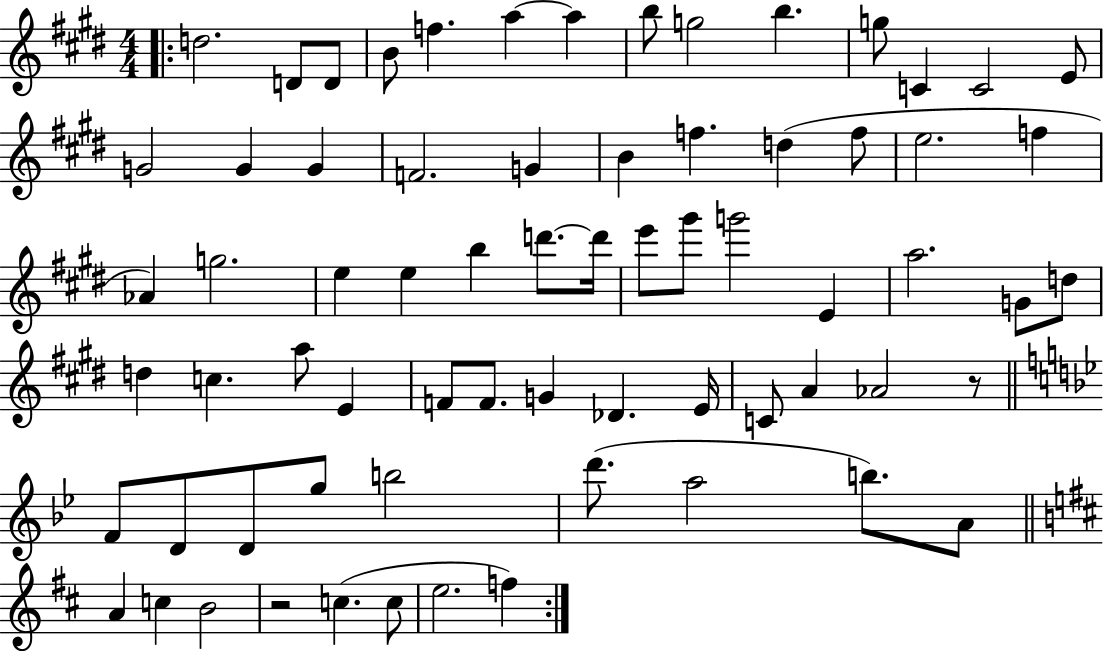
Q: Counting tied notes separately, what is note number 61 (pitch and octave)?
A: A4